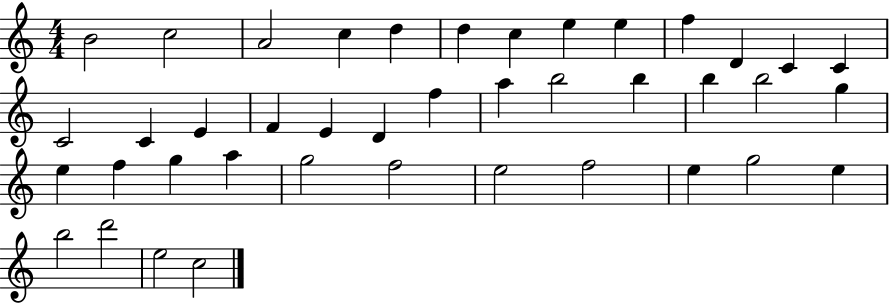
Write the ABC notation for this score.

X:1
T:
M:4/4
L:1/8
K:C
B4 c4 | A4 c2 d2 | d2 c2 e2 e2 | f2 D2 C2 C2 |
C4 C2 E2 | F2 E2 D2 f2 | a2 b4 b2 | b2 b4 g2 |
e2 f2 g2 a2 | g4 f4 | e4 f4 | e2 g4 e2 |
b4 d'4 | e4 c4 |]